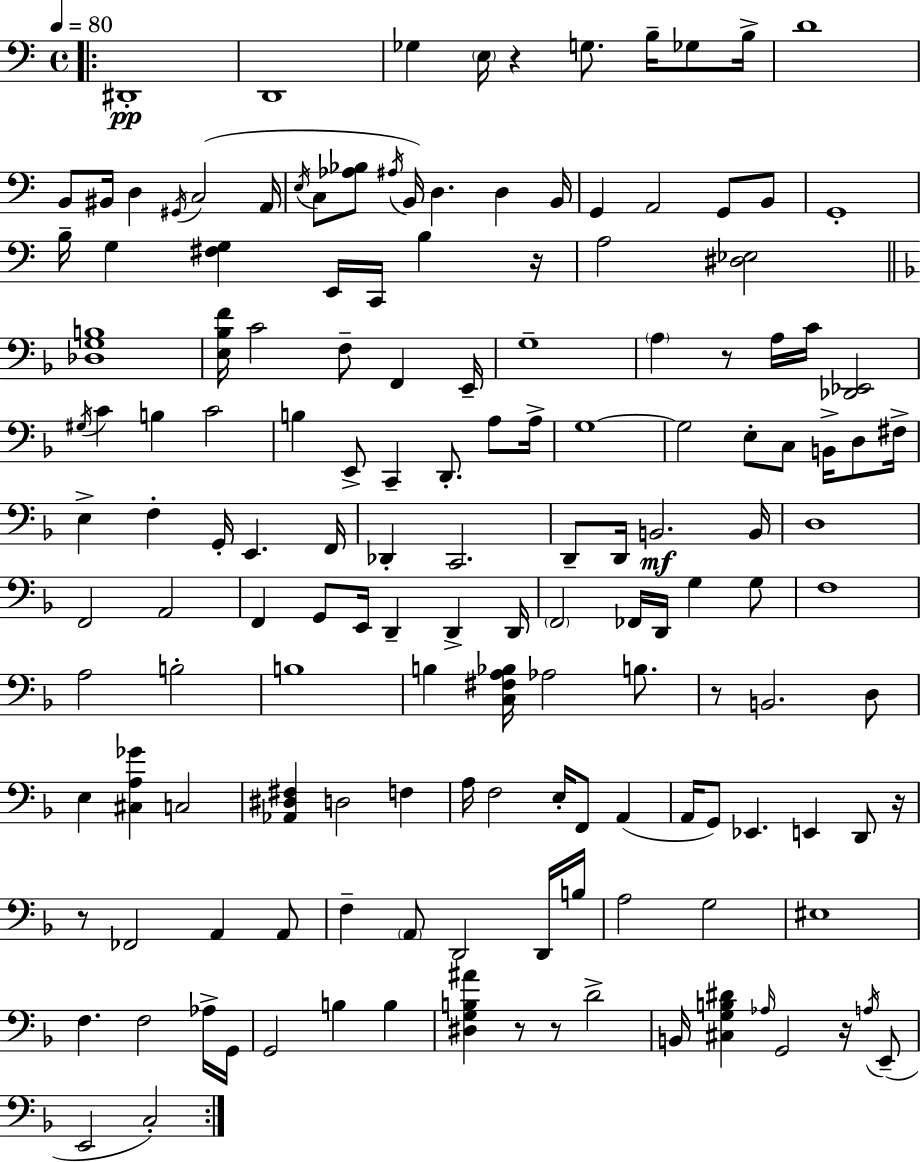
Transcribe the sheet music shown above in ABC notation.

X:1
T:
M:C
L:1/8
Q:1/4=80
K:C clef=bass
|: !pp!.^D,,8 | D,,8 | _G,2 E,/2 z2 =G,3/2 !tenuto!B,/2 _G, !accent!B,/2 | D8 |
B,, ^B,,/2 D,2 {/^G,,/2} (C,4 A,,/2 | {/E,/2} C, [_A,_B,] {/^A,/2} =B,,/2) D,3 D,2 =B,,/2 | G,,2 A,,4 G,, B,, | .G,,8 |
!tenuto!B,/2 G,2 [^F,G,]2 E,,/2 C,,/2 B,2 z/2 | A,4 [^D,_E,]4 ||
K:F clef=bass
[_D,G,=B,]8 | [E,B,F]/2 C4 !tenuto!F, F,,2 !tenuto!E,,/2 | !tenuto!G,8 | A,2 z A,/2 C/2 [_D,,_E,,]4 |
{/^G,/2} C2 =B,2 C4 | =B,2 !accent!E,, !tenuto!C,,2 .D,,3/2 A, !accent!A,/2 | G,8- | G,4 .E, C, !accent!=B,,/2 D, !accent!^F,/2 |
!accent!E,2 .F,2 .G,,/2 E,,3 F,,/2 | ._D,,2 C,,6 | !tenuto!D,, D,,/2 !mf!=B,,6 =B,,/2 | D,8 |
F,,4 A,,4 | F,,2 G,, E,,/2 !tenuto!D,,2 !accent!D,,2 D,,/2 | F,,4 _F,,/2 D,,/2 G,2 G, | F,8 |
A,4 .=B,4 | =B,8 | =B,2 [C,^F,A,_B,]/2 _A,4 =B,3/2 | z =B,,6 D, |
E,2 [^C,A,_G]2 =C,4 | [_A,,^D,^F,]2 =D,4 =F,2 | A,/2 F,4 .E,/2 F,, (A,,2 | A,,/2 G,,) _E,,3 =E,,2 D,, z/2 |
z _F,,4 A,,2 A,, | !tenuto!F,2 A,, D,,4 D,,/2 =B,/2 | A,4 G,4 | ^E,8 |
F,3 F,4 !accent!_A,/2 G,,/2 | G,,4 =B,2 =B,2 | [^D,G,=B,^A]2 z z !accent!=D4 | =B,,/2 [^C,G,=B,^D]2 {_A,/2} G,,4 z/2 {/=A,/2} (!tenuto!E,, |
E,,4 .C,4) :|